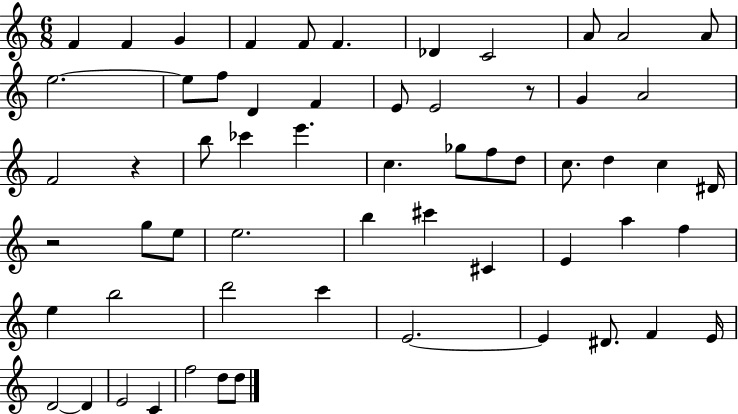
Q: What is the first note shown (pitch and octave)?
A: F4